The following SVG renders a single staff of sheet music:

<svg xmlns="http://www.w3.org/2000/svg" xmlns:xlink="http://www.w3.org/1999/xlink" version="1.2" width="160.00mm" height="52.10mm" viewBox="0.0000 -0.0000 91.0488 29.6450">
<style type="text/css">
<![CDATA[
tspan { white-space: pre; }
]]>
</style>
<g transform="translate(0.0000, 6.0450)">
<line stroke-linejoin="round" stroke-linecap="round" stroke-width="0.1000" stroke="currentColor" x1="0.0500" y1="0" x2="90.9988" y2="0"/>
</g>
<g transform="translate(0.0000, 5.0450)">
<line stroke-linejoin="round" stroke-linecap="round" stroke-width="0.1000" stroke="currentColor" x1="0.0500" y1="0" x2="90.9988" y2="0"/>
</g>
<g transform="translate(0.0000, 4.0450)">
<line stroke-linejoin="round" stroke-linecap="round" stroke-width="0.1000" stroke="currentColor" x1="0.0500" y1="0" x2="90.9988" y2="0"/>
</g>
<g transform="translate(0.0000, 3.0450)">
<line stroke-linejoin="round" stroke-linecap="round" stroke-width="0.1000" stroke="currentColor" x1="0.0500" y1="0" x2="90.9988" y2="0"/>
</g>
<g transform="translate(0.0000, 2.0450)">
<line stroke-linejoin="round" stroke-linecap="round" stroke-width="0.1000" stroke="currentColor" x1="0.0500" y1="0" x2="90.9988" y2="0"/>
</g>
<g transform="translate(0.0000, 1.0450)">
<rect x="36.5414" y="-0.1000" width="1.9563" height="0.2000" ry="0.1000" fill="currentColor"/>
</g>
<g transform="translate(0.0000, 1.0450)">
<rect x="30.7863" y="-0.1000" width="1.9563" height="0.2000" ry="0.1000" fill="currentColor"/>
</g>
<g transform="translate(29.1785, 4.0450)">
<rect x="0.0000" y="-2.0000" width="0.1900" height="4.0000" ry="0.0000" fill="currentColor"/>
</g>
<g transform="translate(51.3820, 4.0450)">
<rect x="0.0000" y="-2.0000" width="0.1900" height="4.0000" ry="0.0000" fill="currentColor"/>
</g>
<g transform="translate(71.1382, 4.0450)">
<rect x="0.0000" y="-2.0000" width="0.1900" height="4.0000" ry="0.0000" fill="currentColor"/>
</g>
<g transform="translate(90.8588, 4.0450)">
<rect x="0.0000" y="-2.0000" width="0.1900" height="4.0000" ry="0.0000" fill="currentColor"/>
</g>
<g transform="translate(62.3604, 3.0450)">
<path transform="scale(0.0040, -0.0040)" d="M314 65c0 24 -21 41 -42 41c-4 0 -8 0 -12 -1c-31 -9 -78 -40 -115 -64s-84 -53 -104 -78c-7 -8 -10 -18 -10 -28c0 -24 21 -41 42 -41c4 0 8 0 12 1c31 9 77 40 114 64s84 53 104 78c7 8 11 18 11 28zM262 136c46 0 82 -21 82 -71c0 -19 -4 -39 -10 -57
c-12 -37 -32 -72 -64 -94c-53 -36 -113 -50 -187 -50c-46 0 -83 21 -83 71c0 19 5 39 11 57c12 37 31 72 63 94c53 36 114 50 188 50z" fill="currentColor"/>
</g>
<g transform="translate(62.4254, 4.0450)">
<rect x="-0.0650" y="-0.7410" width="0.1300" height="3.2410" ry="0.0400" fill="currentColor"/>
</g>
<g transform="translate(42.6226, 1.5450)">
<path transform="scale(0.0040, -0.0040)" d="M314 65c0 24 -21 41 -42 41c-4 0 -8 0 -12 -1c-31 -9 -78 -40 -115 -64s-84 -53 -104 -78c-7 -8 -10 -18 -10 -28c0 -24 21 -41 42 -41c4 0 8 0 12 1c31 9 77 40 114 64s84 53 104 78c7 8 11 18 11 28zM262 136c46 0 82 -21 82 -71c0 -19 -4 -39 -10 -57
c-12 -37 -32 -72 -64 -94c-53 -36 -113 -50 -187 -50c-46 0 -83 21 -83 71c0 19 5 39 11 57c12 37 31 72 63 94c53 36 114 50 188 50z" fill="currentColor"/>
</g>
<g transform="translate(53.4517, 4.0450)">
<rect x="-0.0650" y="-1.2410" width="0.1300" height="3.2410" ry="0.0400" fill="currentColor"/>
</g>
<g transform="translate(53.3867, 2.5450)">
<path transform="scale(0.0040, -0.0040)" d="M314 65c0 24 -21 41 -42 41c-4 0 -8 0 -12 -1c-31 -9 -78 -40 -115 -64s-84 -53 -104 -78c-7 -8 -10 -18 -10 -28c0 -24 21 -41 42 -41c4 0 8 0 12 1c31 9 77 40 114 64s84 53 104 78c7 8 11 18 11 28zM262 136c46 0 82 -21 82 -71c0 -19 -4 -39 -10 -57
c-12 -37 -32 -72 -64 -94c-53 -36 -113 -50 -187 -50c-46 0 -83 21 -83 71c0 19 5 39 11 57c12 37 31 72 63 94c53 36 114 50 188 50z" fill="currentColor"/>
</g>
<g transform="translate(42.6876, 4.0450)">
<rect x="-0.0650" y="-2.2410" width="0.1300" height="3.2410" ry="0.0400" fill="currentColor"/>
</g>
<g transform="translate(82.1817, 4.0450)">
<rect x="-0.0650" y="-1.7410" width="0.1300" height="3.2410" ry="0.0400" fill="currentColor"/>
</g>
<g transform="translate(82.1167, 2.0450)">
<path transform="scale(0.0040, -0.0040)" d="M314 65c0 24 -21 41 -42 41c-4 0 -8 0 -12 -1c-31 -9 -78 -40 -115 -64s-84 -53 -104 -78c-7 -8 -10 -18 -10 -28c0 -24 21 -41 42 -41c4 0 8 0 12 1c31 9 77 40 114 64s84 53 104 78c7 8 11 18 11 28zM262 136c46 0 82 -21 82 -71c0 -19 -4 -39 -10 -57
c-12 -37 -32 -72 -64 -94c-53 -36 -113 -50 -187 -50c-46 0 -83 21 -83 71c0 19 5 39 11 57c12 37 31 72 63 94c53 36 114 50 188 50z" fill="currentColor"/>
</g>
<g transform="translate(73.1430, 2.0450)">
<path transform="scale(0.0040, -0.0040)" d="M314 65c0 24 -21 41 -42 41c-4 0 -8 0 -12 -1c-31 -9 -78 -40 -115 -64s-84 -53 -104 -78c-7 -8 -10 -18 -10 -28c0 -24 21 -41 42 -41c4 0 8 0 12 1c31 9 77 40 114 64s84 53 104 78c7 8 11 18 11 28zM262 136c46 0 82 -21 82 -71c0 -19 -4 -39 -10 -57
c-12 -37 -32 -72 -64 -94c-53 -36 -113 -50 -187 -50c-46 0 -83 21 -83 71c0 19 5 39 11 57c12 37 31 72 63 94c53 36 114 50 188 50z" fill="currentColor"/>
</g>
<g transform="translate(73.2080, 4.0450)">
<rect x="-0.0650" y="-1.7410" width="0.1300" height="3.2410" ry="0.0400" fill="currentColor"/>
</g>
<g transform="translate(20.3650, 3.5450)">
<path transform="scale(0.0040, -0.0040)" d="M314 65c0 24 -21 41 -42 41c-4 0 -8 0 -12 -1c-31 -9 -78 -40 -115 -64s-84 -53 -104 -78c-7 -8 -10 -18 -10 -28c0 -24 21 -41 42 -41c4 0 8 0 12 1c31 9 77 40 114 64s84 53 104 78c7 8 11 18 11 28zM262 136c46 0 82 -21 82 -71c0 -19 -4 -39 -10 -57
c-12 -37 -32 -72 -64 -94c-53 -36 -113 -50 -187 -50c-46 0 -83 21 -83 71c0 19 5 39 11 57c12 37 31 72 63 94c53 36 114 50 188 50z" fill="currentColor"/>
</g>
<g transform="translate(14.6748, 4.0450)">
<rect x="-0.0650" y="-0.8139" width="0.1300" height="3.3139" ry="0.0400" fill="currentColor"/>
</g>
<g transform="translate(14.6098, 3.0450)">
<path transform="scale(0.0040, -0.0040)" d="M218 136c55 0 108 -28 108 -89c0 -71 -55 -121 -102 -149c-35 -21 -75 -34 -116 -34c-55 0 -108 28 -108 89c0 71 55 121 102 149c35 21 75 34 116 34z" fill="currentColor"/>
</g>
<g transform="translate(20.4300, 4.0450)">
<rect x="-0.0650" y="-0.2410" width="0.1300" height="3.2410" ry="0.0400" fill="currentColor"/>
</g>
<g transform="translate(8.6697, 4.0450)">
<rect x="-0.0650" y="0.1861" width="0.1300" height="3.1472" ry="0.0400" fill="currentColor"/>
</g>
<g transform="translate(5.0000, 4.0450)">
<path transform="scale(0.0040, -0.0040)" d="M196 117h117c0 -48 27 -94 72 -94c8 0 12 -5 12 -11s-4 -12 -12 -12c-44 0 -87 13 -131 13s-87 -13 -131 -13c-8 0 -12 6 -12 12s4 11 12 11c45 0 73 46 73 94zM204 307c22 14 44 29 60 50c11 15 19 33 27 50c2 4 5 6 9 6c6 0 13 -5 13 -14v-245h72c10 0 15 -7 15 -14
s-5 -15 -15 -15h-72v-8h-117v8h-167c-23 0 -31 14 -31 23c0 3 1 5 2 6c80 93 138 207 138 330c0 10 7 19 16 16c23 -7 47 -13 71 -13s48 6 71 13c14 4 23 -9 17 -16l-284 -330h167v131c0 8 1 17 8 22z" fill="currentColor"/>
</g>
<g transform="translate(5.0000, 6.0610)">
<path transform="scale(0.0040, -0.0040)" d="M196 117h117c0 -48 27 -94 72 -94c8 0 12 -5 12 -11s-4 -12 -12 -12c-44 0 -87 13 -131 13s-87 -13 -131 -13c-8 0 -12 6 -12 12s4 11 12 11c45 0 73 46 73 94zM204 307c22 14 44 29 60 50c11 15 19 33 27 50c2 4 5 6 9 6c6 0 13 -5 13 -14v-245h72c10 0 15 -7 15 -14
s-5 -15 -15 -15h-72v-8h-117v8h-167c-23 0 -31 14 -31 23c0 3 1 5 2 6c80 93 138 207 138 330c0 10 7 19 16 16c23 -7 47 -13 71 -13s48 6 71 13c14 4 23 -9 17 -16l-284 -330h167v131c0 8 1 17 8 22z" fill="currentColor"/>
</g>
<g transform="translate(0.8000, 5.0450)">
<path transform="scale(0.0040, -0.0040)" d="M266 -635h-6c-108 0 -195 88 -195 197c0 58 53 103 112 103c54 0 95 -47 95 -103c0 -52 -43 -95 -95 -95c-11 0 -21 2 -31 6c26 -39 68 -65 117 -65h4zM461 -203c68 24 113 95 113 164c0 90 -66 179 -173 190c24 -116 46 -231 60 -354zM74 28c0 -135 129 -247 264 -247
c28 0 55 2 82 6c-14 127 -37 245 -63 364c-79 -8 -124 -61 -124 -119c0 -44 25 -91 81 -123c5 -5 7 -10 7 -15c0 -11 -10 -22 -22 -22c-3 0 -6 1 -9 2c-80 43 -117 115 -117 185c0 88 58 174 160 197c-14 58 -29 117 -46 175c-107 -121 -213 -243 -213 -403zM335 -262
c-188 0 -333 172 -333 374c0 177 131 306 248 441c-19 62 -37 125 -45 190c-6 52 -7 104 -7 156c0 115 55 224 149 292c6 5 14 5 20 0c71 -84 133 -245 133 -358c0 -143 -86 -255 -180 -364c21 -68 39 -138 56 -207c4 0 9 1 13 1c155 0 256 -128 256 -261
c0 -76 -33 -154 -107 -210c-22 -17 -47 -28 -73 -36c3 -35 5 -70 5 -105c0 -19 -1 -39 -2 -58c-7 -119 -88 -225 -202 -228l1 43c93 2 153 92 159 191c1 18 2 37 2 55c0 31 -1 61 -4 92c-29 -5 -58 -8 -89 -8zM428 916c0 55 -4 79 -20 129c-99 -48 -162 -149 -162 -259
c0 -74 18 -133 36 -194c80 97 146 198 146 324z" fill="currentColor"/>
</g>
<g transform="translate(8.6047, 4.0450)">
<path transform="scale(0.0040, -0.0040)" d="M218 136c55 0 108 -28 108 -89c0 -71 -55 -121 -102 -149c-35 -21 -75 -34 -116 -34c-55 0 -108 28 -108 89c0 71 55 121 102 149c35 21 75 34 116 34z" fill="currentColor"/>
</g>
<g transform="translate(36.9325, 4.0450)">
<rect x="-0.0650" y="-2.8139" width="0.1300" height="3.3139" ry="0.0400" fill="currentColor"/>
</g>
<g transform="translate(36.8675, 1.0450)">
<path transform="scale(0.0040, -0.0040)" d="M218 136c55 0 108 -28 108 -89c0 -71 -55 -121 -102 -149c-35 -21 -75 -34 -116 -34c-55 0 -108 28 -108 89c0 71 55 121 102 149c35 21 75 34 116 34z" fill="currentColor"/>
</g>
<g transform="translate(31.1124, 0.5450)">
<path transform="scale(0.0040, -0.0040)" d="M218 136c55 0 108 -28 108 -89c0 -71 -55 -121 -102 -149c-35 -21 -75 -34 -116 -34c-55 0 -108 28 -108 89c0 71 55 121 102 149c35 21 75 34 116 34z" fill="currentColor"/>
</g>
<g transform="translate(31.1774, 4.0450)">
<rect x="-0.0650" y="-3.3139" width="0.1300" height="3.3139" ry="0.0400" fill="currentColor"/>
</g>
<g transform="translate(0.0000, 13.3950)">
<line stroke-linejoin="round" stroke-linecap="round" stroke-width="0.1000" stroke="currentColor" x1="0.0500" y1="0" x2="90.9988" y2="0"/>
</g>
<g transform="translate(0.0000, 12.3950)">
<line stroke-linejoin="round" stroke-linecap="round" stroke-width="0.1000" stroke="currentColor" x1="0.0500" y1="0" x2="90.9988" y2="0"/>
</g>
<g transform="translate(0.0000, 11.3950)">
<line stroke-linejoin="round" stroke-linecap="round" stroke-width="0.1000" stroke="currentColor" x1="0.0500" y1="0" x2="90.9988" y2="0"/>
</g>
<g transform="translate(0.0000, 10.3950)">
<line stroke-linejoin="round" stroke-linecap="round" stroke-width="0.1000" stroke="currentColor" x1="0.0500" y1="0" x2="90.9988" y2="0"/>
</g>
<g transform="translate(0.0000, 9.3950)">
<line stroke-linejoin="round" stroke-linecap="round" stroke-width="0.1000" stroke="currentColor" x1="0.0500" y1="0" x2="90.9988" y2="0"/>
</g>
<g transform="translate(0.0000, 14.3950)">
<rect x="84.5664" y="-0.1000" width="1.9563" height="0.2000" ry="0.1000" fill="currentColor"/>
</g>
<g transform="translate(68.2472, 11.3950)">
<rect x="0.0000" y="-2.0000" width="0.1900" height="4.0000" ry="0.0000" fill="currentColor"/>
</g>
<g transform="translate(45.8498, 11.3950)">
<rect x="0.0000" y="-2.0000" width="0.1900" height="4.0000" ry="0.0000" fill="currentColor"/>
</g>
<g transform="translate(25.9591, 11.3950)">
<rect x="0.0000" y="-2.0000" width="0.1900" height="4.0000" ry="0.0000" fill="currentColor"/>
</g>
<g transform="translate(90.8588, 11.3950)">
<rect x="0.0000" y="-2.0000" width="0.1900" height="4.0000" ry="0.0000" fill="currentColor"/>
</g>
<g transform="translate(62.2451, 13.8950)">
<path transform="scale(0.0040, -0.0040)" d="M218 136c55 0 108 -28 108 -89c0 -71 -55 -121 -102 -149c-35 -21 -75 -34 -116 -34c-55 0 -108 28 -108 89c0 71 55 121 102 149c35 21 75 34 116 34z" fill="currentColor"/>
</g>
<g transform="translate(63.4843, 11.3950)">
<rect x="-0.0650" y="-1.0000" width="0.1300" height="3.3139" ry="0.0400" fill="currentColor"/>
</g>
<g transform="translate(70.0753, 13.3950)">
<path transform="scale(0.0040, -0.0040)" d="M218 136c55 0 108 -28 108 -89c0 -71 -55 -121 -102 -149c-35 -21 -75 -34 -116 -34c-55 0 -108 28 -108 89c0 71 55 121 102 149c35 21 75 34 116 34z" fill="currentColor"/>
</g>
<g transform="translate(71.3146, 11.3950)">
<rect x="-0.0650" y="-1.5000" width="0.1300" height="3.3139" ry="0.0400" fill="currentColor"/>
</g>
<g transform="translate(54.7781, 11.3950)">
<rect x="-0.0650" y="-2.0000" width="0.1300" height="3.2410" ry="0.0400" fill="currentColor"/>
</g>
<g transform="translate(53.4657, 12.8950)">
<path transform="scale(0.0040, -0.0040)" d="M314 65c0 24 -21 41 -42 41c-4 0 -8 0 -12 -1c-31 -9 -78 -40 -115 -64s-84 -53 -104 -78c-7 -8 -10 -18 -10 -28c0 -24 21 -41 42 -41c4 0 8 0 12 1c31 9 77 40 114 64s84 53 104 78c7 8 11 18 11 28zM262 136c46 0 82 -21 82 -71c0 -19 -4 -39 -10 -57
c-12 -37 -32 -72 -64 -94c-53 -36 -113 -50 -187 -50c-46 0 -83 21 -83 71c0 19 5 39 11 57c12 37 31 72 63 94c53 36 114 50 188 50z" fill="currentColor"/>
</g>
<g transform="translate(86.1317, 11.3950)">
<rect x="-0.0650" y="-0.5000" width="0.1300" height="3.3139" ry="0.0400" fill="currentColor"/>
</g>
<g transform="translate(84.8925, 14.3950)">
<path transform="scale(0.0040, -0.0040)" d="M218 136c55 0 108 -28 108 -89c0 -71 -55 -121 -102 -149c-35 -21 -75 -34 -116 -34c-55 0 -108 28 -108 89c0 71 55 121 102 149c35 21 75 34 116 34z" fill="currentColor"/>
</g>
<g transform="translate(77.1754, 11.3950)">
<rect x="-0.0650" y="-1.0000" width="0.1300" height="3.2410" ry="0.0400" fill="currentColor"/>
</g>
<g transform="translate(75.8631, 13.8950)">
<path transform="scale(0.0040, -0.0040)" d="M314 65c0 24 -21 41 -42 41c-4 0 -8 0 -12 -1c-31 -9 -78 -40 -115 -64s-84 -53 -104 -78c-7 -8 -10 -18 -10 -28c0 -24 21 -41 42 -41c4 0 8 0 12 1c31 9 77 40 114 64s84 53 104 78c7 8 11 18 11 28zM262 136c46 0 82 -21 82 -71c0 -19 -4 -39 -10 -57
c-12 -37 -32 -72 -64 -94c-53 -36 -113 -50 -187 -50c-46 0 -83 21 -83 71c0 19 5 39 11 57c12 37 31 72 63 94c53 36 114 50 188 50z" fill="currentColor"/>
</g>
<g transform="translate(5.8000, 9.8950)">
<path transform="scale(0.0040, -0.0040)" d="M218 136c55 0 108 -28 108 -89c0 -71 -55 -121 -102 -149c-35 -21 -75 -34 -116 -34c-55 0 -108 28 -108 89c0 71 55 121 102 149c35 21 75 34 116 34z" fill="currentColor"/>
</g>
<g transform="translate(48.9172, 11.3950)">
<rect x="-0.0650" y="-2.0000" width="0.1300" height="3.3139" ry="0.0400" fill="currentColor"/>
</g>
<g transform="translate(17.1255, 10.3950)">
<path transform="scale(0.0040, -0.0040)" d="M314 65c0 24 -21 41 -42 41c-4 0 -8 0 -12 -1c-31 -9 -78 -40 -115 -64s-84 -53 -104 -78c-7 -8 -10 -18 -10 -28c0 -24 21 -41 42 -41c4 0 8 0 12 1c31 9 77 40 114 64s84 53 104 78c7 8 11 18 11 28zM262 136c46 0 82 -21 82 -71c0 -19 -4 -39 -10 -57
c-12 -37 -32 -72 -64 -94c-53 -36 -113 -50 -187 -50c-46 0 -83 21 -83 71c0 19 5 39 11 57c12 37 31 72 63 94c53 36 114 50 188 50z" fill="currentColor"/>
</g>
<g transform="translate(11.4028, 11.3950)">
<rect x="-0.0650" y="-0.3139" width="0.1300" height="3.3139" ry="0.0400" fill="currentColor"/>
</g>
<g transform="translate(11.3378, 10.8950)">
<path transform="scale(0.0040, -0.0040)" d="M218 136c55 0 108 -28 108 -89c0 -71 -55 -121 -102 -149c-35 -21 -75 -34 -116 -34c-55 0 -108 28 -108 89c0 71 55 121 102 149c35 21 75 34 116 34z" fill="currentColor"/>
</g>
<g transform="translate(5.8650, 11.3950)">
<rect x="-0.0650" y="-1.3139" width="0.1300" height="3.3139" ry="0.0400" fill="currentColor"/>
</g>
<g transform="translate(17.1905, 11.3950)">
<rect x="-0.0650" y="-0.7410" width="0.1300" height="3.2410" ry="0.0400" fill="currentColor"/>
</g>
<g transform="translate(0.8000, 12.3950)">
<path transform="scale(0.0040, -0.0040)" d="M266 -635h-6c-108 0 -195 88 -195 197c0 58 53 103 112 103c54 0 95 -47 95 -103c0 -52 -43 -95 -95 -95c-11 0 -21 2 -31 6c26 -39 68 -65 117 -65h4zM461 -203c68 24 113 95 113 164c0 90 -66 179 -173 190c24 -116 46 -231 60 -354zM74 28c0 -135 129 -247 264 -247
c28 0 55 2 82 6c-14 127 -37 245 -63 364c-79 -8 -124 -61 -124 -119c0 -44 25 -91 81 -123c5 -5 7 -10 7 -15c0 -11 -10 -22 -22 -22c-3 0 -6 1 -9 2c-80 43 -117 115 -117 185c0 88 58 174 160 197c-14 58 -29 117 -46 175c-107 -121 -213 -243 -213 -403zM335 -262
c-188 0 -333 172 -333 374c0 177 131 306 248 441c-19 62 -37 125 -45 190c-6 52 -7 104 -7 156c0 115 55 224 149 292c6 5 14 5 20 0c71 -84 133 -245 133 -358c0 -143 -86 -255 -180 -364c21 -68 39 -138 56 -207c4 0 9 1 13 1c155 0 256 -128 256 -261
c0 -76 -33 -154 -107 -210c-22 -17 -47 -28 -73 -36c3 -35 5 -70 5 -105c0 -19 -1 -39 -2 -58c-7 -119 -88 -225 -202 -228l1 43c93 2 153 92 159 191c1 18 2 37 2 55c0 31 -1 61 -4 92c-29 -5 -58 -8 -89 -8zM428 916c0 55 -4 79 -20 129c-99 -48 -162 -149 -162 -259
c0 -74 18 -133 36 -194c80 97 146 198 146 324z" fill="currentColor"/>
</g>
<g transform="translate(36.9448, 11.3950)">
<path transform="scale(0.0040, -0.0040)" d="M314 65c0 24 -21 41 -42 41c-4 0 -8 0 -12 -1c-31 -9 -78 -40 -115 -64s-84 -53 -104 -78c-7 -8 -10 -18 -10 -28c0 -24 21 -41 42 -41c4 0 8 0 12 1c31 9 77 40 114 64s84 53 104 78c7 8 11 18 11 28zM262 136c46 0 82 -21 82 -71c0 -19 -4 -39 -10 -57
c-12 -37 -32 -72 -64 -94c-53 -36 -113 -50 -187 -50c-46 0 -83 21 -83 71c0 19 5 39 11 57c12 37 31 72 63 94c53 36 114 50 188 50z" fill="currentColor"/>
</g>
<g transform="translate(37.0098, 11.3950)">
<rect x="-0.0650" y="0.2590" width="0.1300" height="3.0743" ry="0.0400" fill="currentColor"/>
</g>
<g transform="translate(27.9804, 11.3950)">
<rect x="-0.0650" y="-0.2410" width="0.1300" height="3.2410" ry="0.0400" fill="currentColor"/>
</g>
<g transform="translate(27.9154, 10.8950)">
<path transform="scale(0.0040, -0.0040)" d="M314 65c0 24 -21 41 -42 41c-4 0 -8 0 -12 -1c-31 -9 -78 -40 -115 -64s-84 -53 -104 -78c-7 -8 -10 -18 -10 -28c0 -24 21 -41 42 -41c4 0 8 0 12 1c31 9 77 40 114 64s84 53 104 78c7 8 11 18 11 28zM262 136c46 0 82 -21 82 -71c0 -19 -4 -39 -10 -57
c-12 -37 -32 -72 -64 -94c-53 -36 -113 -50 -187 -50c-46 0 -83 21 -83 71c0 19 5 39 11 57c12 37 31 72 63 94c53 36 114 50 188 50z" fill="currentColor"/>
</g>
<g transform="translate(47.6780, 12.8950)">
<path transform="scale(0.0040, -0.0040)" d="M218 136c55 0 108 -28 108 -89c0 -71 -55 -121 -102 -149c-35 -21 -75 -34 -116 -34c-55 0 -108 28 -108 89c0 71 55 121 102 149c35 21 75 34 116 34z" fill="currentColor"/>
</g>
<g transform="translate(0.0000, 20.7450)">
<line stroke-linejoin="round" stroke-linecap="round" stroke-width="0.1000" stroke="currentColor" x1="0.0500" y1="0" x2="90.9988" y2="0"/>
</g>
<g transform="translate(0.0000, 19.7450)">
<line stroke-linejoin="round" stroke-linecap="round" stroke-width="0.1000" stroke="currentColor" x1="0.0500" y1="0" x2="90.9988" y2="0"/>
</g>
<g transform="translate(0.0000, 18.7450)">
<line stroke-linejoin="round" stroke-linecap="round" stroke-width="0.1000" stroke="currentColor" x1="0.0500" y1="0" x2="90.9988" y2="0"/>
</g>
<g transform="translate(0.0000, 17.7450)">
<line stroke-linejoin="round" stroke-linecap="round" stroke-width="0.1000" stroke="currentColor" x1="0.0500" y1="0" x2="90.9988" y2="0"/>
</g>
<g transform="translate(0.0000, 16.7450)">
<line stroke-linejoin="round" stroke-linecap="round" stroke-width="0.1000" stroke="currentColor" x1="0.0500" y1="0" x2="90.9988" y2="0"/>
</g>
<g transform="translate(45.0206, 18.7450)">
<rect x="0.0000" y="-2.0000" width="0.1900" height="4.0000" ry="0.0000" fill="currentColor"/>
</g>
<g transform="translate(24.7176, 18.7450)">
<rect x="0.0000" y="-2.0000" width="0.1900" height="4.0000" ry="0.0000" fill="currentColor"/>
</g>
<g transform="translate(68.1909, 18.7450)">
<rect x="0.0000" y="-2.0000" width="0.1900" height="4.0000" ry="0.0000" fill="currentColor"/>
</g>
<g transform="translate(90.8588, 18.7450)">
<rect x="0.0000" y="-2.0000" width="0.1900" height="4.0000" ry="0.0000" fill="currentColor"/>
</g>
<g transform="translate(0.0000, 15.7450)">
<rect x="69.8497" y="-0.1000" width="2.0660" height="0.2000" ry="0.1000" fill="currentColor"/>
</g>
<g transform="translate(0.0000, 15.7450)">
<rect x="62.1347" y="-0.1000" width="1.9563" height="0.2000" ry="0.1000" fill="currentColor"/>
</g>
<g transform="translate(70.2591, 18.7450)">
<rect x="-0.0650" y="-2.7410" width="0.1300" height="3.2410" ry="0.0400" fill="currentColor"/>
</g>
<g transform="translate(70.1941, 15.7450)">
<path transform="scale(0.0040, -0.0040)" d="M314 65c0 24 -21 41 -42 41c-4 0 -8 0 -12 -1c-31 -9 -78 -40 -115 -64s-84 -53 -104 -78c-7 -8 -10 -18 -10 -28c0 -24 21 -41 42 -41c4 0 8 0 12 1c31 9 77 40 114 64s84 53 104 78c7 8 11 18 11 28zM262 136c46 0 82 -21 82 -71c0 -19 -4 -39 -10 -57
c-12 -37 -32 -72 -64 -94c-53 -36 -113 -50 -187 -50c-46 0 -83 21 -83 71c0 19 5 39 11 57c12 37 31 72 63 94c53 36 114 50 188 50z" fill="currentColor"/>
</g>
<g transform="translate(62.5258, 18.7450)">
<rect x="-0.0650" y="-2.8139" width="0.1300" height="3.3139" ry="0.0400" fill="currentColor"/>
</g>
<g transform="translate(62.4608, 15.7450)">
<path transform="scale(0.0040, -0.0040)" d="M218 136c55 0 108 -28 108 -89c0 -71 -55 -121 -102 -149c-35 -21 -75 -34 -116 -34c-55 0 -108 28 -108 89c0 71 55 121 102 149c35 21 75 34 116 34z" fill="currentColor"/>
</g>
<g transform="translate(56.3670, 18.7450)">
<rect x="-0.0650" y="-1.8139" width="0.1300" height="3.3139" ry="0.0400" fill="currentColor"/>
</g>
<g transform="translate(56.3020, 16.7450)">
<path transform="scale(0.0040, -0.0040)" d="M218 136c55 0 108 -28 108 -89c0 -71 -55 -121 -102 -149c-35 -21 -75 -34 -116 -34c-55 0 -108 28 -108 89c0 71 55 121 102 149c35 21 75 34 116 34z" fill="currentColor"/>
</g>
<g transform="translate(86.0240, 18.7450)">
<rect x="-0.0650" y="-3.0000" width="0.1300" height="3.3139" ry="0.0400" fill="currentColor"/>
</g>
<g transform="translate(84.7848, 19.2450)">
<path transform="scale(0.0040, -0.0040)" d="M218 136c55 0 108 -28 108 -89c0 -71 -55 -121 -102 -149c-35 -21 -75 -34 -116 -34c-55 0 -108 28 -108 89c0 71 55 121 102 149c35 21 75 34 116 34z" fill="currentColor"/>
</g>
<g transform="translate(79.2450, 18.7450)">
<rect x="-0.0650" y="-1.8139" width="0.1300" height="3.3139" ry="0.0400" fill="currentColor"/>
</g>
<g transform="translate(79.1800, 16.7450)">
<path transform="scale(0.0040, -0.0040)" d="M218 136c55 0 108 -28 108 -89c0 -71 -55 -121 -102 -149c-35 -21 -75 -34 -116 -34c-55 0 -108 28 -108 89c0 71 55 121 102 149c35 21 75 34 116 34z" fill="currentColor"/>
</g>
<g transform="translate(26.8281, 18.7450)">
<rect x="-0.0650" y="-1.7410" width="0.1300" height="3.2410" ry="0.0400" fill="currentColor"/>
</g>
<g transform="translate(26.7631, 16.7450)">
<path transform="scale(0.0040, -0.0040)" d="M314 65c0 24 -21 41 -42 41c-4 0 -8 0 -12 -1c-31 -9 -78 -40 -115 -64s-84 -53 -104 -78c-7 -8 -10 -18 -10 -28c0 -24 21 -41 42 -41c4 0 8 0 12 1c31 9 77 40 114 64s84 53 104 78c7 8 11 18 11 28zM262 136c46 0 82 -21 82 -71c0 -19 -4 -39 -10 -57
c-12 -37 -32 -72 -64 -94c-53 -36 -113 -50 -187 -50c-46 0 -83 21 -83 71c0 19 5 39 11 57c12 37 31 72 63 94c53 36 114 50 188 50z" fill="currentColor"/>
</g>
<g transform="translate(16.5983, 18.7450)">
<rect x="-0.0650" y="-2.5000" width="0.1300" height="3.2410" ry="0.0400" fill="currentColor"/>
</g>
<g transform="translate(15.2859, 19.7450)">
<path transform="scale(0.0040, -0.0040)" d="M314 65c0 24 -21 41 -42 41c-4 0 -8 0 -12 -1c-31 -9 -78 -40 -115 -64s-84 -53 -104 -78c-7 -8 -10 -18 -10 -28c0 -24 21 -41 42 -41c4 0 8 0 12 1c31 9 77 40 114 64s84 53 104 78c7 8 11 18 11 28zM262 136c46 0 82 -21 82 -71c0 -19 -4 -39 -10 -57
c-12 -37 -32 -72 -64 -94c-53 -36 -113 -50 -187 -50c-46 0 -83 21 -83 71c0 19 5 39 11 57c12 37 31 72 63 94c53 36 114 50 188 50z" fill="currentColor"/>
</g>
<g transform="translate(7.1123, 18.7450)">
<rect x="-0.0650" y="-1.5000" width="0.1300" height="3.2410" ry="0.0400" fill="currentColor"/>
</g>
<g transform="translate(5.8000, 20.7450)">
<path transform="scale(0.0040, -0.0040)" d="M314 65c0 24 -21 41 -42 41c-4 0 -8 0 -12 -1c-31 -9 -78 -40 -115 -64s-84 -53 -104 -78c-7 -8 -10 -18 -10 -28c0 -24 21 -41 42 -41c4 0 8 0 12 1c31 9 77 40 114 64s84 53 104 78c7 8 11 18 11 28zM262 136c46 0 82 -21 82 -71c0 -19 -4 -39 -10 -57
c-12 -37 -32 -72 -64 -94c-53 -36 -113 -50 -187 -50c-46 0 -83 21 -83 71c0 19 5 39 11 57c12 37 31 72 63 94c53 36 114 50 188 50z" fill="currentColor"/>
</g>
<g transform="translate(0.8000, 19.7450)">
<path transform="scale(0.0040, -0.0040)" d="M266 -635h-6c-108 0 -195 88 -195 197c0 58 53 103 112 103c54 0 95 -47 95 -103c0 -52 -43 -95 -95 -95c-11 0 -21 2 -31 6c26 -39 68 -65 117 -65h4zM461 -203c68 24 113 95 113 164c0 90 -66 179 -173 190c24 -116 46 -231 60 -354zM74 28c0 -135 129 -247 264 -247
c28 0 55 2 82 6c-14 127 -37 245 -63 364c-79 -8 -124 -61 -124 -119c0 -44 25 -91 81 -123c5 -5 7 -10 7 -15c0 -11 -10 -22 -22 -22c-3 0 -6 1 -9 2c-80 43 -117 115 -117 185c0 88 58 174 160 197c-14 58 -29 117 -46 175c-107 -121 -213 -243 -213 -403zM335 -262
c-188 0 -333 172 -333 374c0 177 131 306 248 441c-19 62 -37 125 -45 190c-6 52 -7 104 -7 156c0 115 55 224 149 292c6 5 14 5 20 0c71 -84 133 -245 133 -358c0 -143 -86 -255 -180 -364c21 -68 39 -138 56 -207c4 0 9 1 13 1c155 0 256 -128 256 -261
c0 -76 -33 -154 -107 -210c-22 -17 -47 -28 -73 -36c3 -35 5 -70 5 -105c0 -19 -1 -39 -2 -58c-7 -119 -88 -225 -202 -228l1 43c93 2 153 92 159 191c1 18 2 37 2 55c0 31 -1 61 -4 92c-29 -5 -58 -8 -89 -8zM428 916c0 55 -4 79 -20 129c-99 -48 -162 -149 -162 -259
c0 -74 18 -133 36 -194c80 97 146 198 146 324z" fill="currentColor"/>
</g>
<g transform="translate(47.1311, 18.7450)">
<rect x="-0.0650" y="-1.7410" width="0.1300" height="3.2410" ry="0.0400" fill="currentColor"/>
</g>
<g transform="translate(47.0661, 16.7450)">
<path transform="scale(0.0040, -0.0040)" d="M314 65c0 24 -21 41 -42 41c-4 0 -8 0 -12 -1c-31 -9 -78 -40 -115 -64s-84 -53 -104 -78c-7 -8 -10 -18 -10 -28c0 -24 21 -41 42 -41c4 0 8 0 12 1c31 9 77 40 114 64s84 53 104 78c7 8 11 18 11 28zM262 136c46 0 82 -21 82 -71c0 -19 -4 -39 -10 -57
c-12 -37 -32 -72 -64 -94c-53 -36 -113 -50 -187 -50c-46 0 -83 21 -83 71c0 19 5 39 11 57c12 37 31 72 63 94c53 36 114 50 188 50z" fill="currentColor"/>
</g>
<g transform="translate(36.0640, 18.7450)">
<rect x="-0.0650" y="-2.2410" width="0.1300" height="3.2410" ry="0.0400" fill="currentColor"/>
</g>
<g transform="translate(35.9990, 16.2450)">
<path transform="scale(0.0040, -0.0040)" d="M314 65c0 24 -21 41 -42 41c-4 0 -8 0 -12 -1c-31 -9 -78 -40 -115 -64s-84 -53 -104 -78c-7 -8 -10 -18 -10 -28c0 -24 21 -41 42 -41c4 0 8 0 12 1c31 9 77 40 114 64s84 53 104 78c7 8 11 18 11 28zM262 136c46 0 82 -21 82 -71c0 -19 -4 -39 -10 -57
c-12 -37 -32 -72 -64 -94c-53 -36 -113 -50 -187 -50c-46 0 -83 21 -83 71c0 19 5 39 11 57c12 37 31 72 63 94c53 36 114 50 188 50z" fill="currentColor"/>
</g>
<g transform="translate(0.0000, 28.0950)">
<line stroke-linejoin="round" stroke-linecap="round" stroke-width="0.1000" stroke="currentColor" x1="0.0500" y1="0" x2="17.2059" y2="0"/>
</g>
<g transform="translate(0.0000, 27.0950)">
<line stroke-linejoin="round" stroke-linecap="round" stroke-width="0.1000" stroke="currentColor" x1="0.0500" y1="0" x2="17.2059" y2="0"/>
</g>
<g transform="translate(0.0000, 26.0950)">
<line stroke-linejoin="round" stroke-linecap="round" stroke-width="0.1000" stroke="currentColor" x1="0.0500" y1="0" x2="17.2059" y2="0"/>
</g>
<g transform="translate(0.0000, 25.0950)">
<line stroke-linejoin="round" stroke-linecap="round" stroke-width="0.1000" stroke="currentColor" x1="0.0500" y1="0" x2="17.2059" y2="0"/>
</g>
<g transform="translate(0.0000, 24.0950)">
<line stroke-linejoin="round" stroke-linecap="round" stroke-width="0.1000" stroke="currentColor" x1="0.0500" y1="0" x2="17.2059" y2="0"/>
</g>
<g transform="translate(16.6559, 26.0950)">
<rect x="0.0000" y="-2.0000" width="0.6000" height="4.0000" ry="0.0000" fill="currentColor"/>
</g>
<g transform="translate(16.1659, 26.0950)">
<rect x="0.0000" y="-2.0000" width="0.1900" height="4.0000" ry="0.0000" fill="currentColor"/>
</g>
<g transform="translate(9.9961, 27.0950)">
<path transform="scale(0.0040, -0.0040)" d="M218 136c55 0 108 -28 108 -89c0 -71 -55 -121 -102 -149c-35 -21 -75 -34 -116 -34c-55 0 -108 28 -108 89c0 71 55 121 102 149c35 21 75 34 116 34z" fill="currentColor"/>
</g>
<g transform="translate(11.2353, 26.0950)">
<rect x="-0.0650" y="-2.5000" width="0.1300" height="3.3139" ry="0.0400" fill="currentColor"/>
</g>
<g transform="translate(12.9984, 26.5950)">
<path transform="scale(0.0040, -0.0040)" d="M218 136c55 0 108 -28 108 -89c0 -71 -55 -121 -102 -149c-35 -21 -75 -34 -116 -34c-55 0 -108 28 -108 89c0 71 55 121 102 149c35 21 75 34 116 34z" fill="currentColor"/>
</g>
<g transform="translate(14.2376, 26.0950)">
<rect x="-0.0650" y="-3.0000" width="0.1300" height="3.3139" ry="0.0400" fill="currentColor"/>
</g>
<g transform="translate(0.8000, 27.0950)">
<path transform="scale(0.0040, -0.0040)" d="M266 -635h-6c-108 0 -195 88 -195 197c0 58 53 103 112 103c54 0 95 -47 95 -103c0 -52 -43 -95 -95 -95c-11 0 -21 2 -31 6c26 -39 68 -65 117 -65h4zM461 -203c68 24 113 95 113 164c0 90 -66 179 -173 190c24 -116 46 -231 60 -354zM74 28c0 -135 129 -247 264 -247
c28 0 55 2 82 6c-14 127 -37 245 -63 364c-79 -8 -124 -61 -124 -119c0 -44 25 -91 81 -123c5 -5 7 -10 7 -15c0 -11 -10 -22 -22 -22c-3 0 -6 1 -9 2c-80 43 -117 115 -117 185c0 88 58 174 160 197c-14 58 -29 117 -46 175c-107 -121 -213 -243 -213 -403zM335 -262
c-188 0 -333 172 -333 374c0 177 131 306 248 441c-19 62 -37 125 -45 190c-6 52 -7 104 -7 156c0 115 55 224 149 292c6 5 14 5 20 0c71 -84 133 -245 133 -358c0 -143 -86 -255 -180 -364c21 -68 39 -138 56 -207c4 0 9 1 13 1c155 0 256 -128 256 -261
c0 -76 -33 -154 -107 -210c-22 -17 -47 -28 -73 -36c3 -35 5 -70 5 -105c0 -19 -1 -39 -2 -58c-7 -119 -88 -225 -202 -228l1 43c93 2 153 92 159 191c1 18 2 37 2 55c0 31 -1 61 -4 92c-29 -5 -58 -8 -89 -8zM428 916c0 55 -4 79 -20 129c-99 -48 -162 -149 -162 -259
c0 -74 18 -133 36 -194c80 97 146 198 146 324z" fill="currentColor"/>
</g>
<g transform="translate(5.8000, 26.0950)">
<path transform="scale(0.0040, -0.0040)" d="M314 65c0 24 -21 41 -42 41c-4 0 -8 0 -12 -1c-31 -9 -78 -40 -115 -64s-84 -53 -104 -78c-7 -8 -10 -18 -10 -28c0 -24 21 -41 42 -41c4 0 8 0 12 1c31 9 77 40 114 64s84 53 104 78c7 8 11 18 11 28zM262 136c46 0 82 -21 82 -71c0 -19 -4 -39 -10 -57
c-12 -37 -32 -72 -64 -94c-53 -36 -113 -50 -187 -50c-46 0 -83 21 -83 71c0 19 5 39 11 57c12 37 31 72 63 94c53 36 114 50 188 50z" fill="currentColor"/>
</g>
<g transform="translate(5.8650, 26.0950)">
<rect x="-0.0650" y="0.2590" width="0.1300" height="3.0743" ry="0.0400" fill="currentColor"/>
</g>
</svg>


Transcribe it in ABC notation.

X:1
T:
M:4/4
L:1/8
K:C
B2 d2 c4 | b2 a2 g4 | e4 d4 | f4 f4 |
e2 c2 d4 | c4 B4 | F2 F4 D2 | E2 D4 C2 |
E4 G4 | f4 g4 | f4 f2 a2 | a4 f2 A2 |
B4 G2 A2 |]